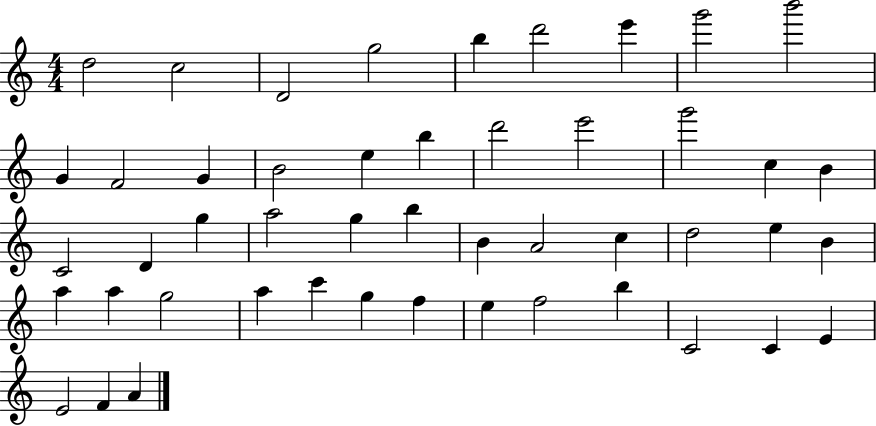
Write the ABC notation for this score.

X:1
T:
M:4/4
L:1/8
K:C
d4 c4 | D4 g4 | b2 d'4 e'2 | g'4 b'4 |
G2 F4 G2 | B4 e2 b2 | d'4 e'4 | g'4 c2 B2 |
C4 D2 g2 | a4 g2 b2 | B2 A4 c2 | d4 e2 B2 |
a2 a2 g4 | a2 c'2 g2 f2 | e2 f4 b2 | C4 C2 E2 |
E4 F2 A2 |]